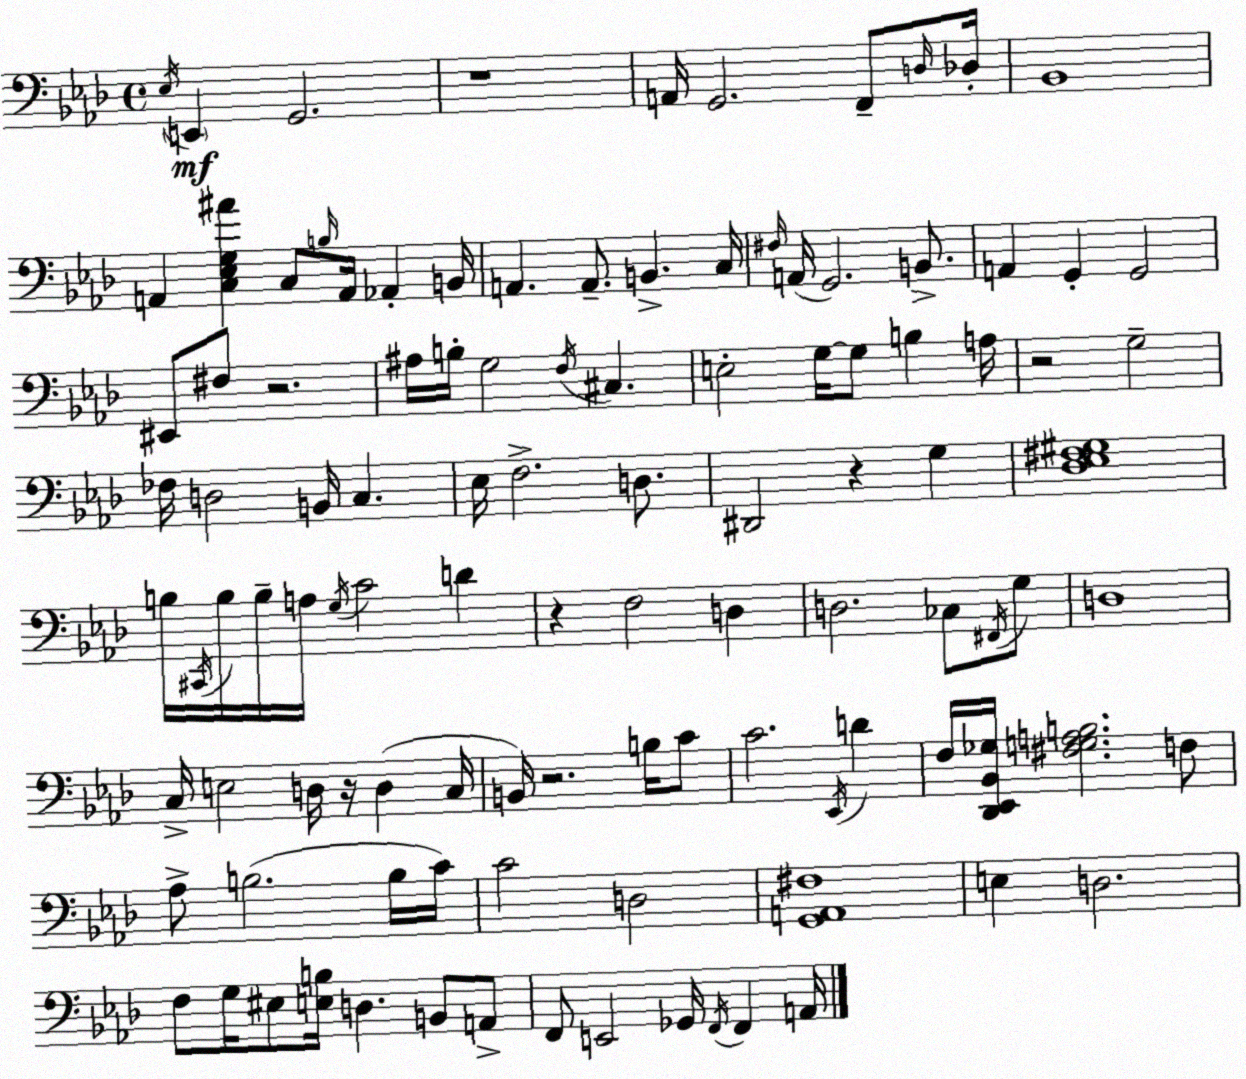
X:1
T:
M:C
L:1/8
K:Ab clef=bass
{/E,/2} !mf!=E,,2 G,,6 | z8 | =A,,/2 G,,6 !tenuto!F,, {=D,/2} ._D,/2 | B,,8 |
=A,,2 [C,E,G,^A]2 C, {=B,/2} =A,,/2 ._A,,2 =B,,/2 | =A,,3 !tenuto!=A,,3/2 !accent!=B,,3 C,/2 | {^F,/2} (=A,,/2 G,,6) !accent!=B,,3/2 | =A,,2 .G,,2 G,,4 |
^E,, ^F, z6 | ^A,/2 .=B,/2 G,4 {/F,/2} ^C,3 | .=E,4 G,/2- G, =B,2 =A,/2 | z4 !tenuto!G,4 |
_F,/2 =D,4 =B,,/2 C,3 | E,/2 !accent!F,6 =D,3/2 | ^D,,4 z2 G,2 | [D,E,^F,^G,]8 |
=B,/2 {/^C,,/2} =B,/2 !tenuto!=B,/2 =A,/2 {/G,/2} =C4 =D2 | z2 F,4 =D,2 | =D,6 _C, {/^F,,/2} G, | =D,8 |
!accent!C,/2 =E,4 =D,/2 z/2 (=D,2 C,/2 | =B,,/2) z6 =B,/2 C | C6 {/E,,/2} =D2 | F,/2 [D,,E,,B,,_G,]/2 [^F,=G,=A,=B,]6 =F, |
!accent!A, (=B,6 =B,/2 C/2) | C4 =D,4 | [G,,=A,,^F,]8 | =E,2 =D,6 |
F, G,/2 ^E, [=E,=B,]/2 =D,3 =B,, !accent!=A,, | F,, =E,,4 _G,,/2 {/F,,/2} F,,2 =A,,/2 |]